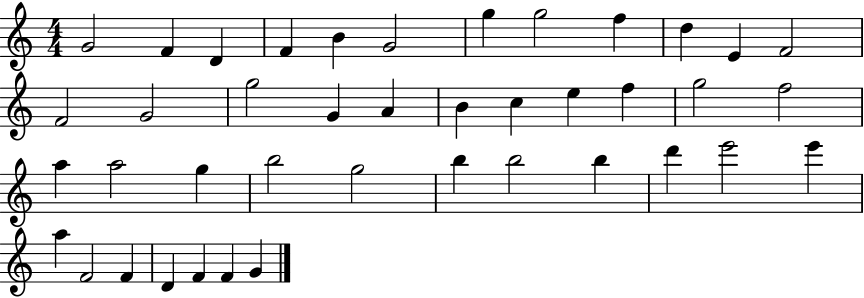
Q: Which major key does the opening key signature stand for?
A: C major